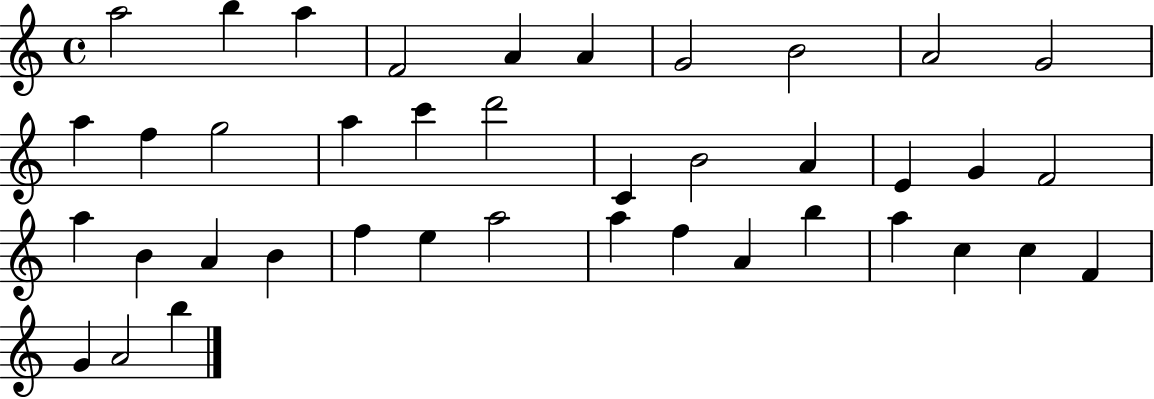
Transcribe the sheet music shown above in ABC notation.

X:1
T:
M:C
L:1/8
K:C
a4 b2 a2 | F4 A2 A2 | G4 B4 | A4 G4 |
a2 f2 g4 | a2 c'2 d'4 | C2 B4 A2 | E2 G2 F4 |
a2 B2 A2 B2 | f2 e2 a4 | a2 f2 A2 b2 | a2 c2 c2 F2 |
G2 A4 b2 |]